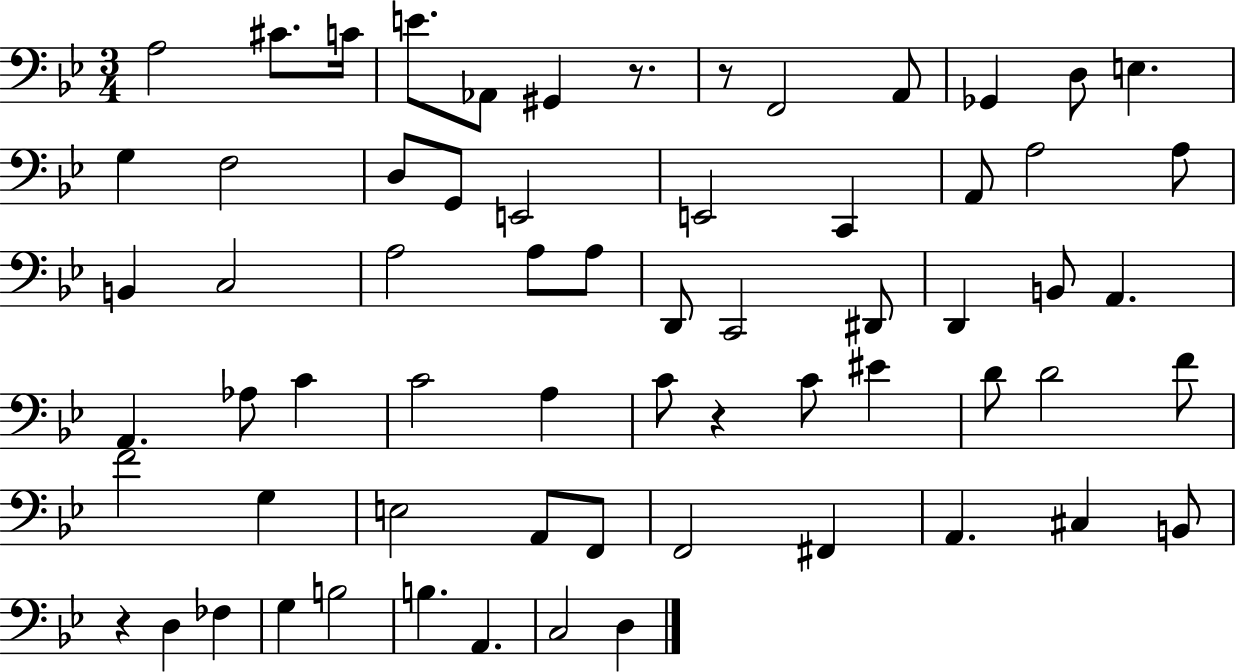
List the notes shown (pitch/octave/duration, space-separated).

A3/h C#4/e. C4/s E4/e. Ab2/e G#2/q R/e. R/e F2/h A2/e Gb2/q D3/e E3/q. G3/q F3/h D3/e G2/e E2/h E2/h C2/q A2/e A3/h A3/e B2/q C3/h A3/h A3/e A3/e D2/e C2/h D#2/e D2/q B2/e A2/q. A2/q. Ab3/e C4/q C4/h A3/q C4/e R/q C4/e E#4/q D4/e D4/h F4/e F4/h G3/q E3/h A2/e F2/e F2/h F#2/q A2/q. C#3/q B2/e R/q D3/q Fb3/q G3/q B3/h B3/q. A2/q. C3/h D3/q